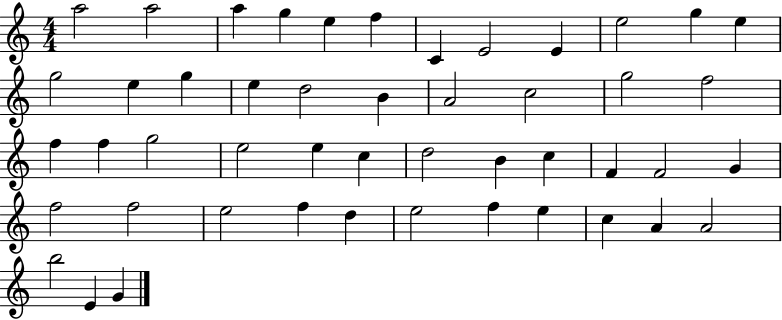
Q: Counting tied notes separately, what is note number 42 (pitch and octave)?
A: E5